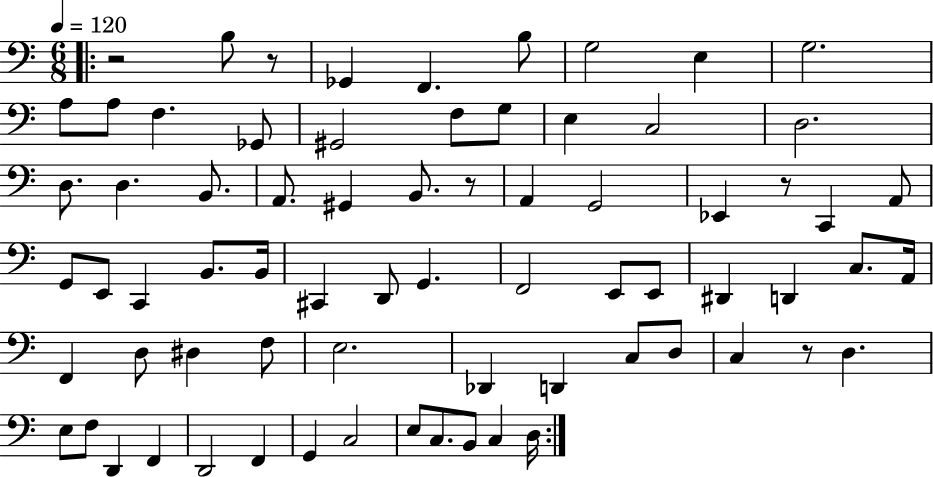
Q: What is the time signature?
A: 6/8